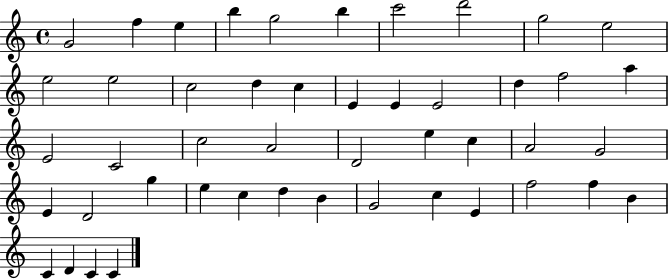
{
  \clef treble
  \time 4/4
  \defaultTimeSignature
  \key c \major
  g'2 f''4 e''4 | b''4 g''2 b''4 | c'''2 d'''2 | g''2 e''2 | \break e''2 e''2 | c''2 d''4 c''4 | e'4 e'4 e'2 | d''4 f''2 a''4 | \break e'2 c'2 | c''2 a'2 | d'2 e''4 c''4 | a'2 g'2 | \break e'4 d'2 g''4 | e''4 c''4 d''4 b'4 | g'2 c''4 e'4 | f''2 f''4 b'4 | \break c'4 d'4 c'4 c'4 | \bar "|."
}